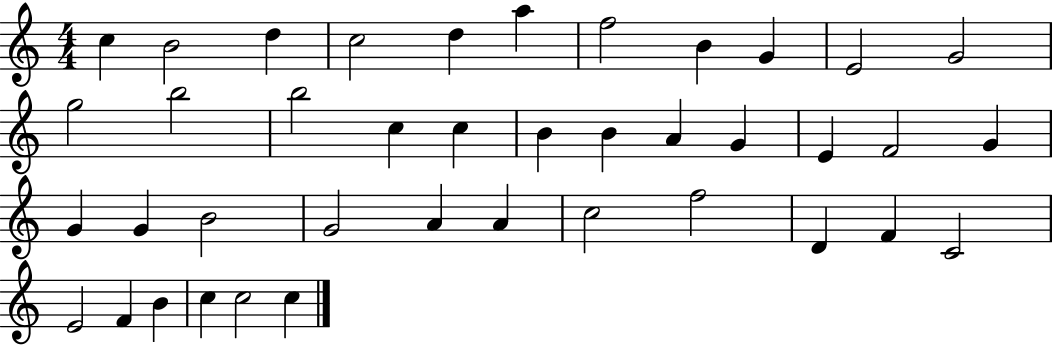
X:1
T:
M:4/4
L:1/8
K:C
c2 B4 d2 | c4 d2 a2 | f4 B2 G2 | E4 G4 |
g4 b4 | b4 c2 c2 | B2 B2 A2 G2 | E2 F4 G2 |
G2 G2 B4 | G4 A2 A2 | c4 f4 | D2 F2 C4 |
E4 F2 B2 | c2 c4 c2 |]